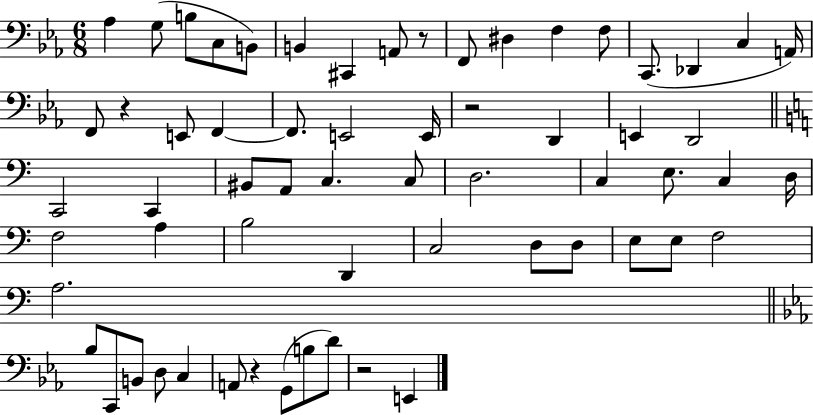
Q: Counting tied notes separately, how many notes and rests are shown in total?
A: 62